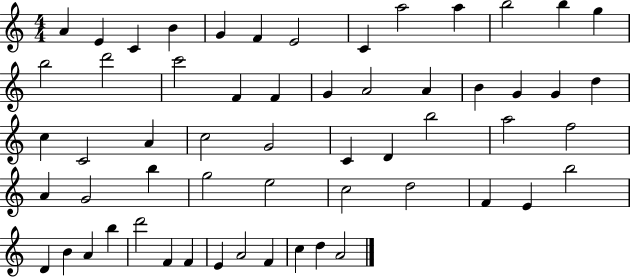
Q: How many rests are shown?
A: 0